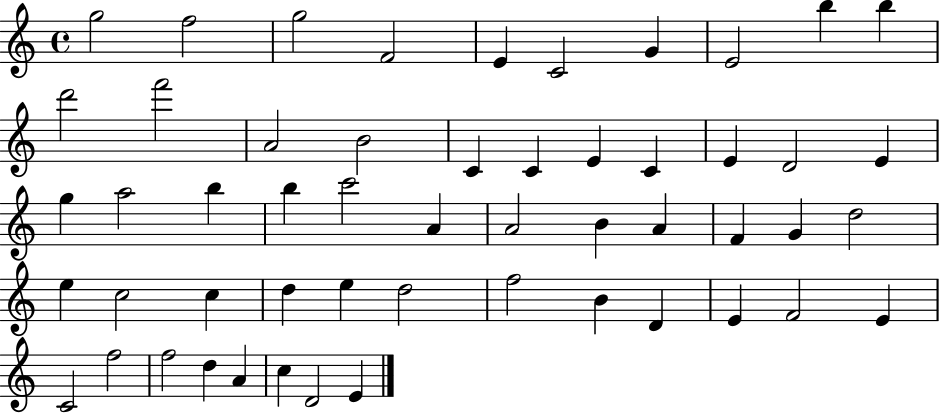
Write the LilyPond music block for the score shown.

{
  \clef treble
  \time 4/4
  \defaultTimeSignature
  \key c \major
  g''2 f''2 | g''2 f'2 | e'4 c'2 g'4 | e'2 b''4 b''4 | \break d'''2 f'''2 | a'2 b'2 | c'4 c'4 e'4 c'4 | e'4 d'2 e'4 | \break g''4 a''2 b''4 | b''4 c'''2 a'4 | a'2 b'4 a'4 | f'4 g'4 d''2 | \break e''4 c''2 c''4 | d''4 e''4 d''2 | f''2 b'4 d'4 | e'4 f'2 e'4 | \break c'2 f''2 | f''2 d''4 a'4 | c''4 d'2 e'4 | \bar "|."
}